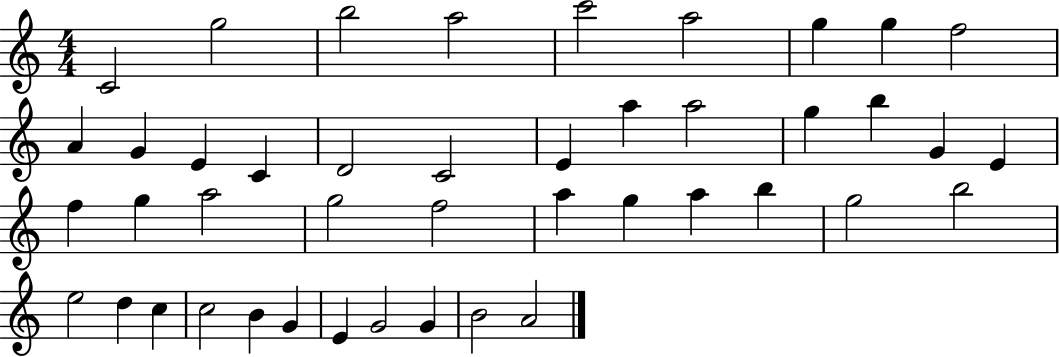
{
  \clef treble
  \numericTimeSignature
  \time 4/4
  \key c \major
  c'2 g''2 | b''2 a''2 | c'''2 a''2 | g''4 g''4 f''2 | \break a'4 g'4 e'4 c'4 | d'2 c'2 | e'4 a''4 a''2 | g''4 b''4 g'4 e'4 | \break f''4 g''4 a''2 | g''2 f''2 | a''4 g''4 a''4 b''4 | g''2 b''2 | \break e''2 d''4 c''4 | c''2 b'4 g'4 | e'4 g'2 g'4 | b'2 a'2 | \break \bar "|."
}